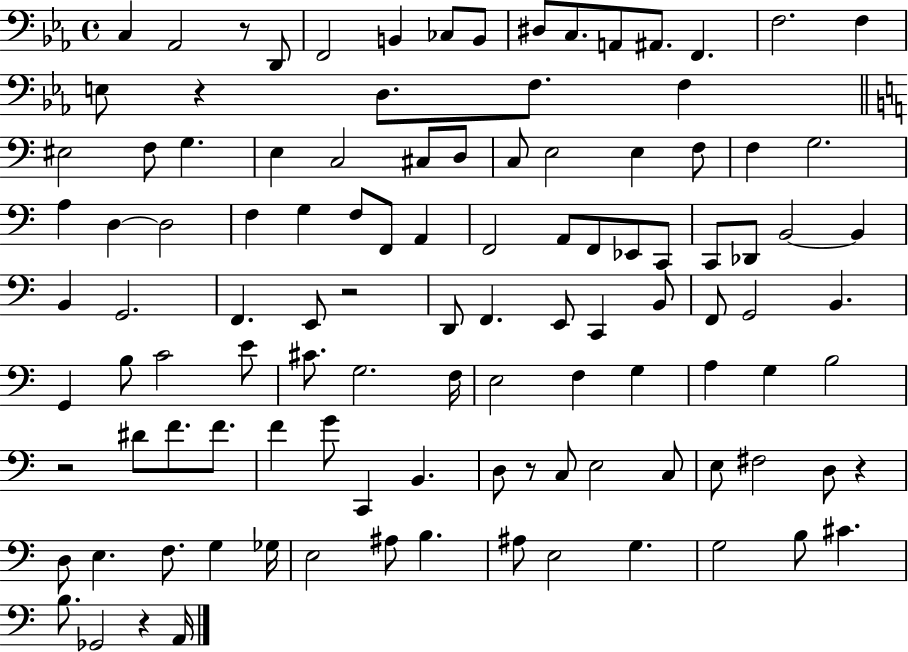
X:1
T:
M:C
L:1/8
K:Eb clef=bass
C,2 A,,4 z D,, | F,,4 =B,,2 _C, =B,, | ^D, C,3/2 =A,, ^A,,3/2 F,,3 | F,6 F,2 |
=E, z2 D,3/2 F,3/2 F,2 ||
K:Am clef=bass
^E,4 F, G,3 | E,2 C,4 ^C, D, | C, E,4 E,2 F, | F,2 G,6 |
A,2 D,2- D,4 | F,2 G,2 F, F,, A,,2 | F,,4 A,, F,, _E,, C,, | C,, _D,, B,,4- B,,2 |
B,,2 G,,6 | F,,3 E,, z4 | D,, F,,3 E,, C,,2 B,, | F,, G,,4 B,,3 |
G,,2 B, C4 E | ^C3/2 G,6 F,/2 | E,4 F,2 G,2 | A,2 G,2 B,4 |
z4 ^D F3/2 F3/2 | F2 G C,,2 B,,3 | D, z C, E,4 C, | E, ^F,4 D, z2 |
D, E,3 F,3/2 G,2 _G,/2 | E,4 ^A, B,3 | ^A, E,4 G,3 | G,4 B, ^C3 |
B,3/2 _G,,4 z2 A,,/2 |]